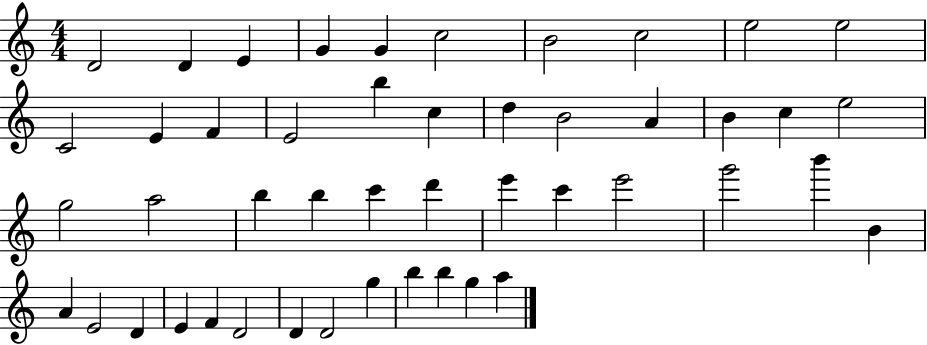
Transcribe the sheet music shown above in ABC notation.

X:1
T:
M:4/4
L:1/8
K:C
D4 D2 E2 | G2 G2 c4 | B4 c4 | e4 e4 |
C4 E2 F2 | E4 b2 c2 | d2 B4 A2 | B2 c2 e4 |
g4 a4 | b2 b2 c'2 d'2 | e'2 c'2 e'4 | g'4 b'2 B2 |
A2 E4 D2 | E2 F2 D4 | D2 D4 g2 | b2 b2 g2 a2 |]